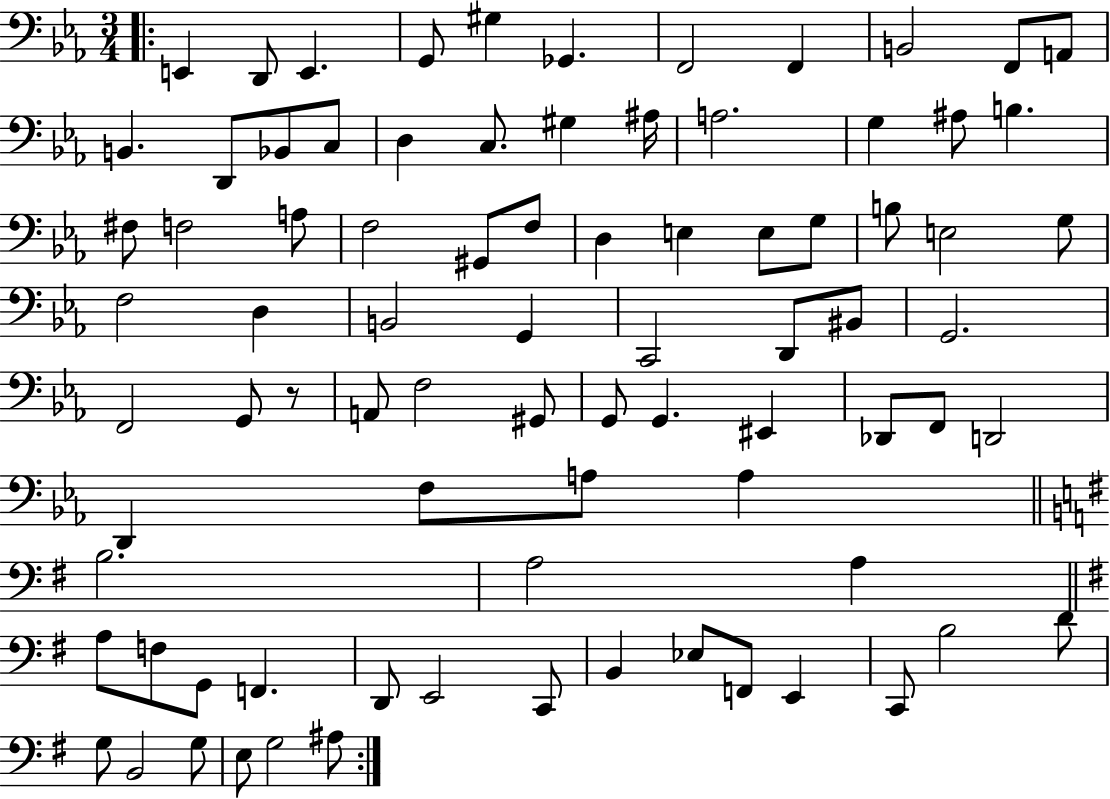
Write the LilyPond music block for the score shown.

{
  \clef bass
  \numericTimeSignature
  \time 3/4
  \key ees \major
  \repeat volta 2 { \bar ".|:" e,4 d,8 e,4. | g,8 gis4 ges,4. | f,2 f,4 | b,2 f,8 a,8 | \break b,4. d,8 bes,8 c8 | d4 c8. gis4 ais16 | a2. | g4 ais8 b4. | \break fis8 f2 a8 | f2 gis,8 f8 | d4 e4 e8 g8 | b8 e2 g8 | \break f2 d4 | b,2 g,4 | c,2 d,8 bis,8 | g,2. | \break f,2 g,8 r8 | a,8 f2 gis,8 | g,8 g,4. eis,4 | des,8 f,8 d,2 | \break d,4 f8 a8 a4 | \bar "||" \break \key g \major b2. | a2 a4 | \bar "||" \break \key e \minor a8 f8 g,8 f,4. | d,8 e,2 c,8 | b,4 ees8 f,8 e,4 | c,8 b2 d'8 | \break g8 b,2 g8 | e8 g2 ais8 | }
}